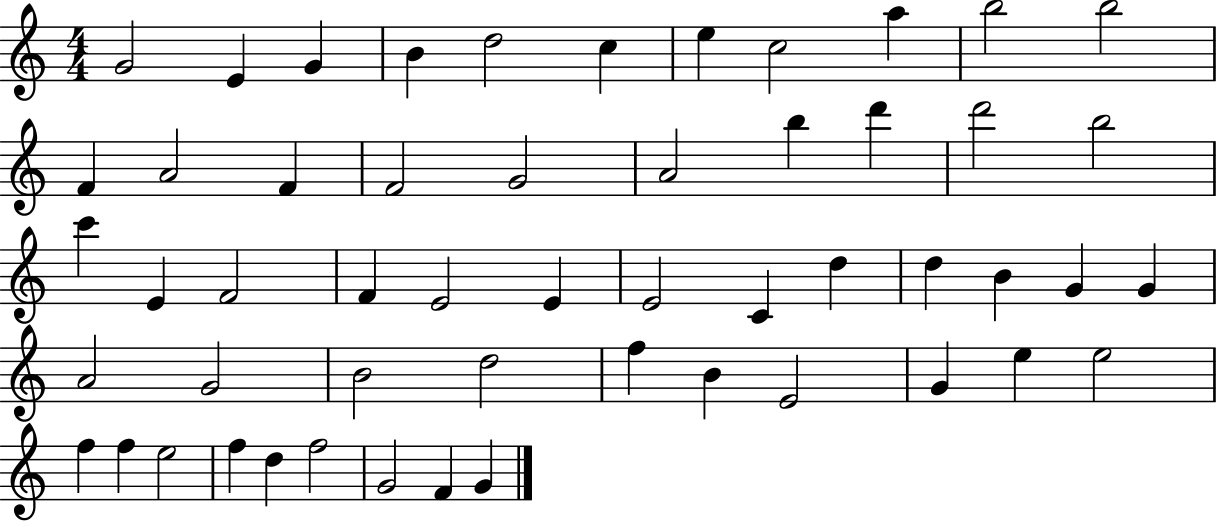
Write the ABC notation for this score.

X:1
T:
M:4/4
L:1/8
K:C
G4 E2 G2 | B2 d4 c2 | e2 c4 a2 | b4 b4 |
F2 A4 F2 | F4 G4 | A4 b2 d'2 | d'4 b4 |
c'2 E2 F4 | F2 E4 E2 | E4 C2 d2 | d2 B2 G2 G2 |
A4 G4 | B4 d4 | f2 B2 E4 | G2 e2 e4 |
f2 f2 e4 | f2 d2 f4 | G4 F2 G2 |]